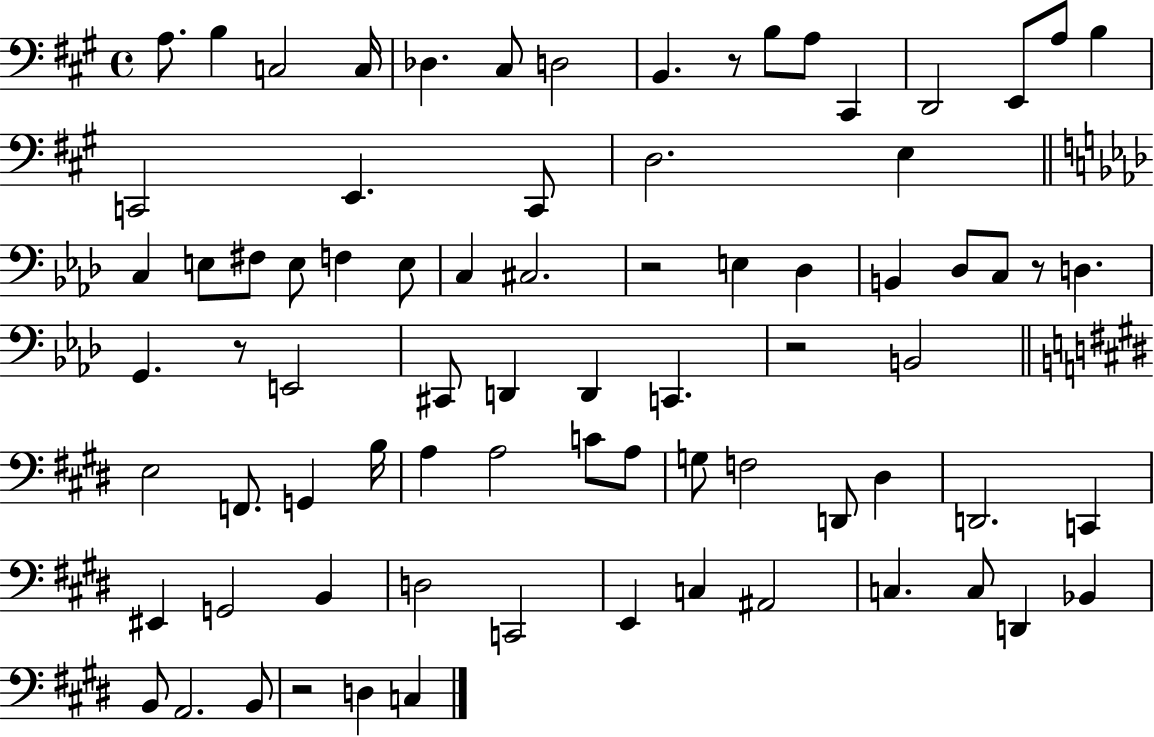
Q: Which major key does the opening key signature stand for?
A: A major